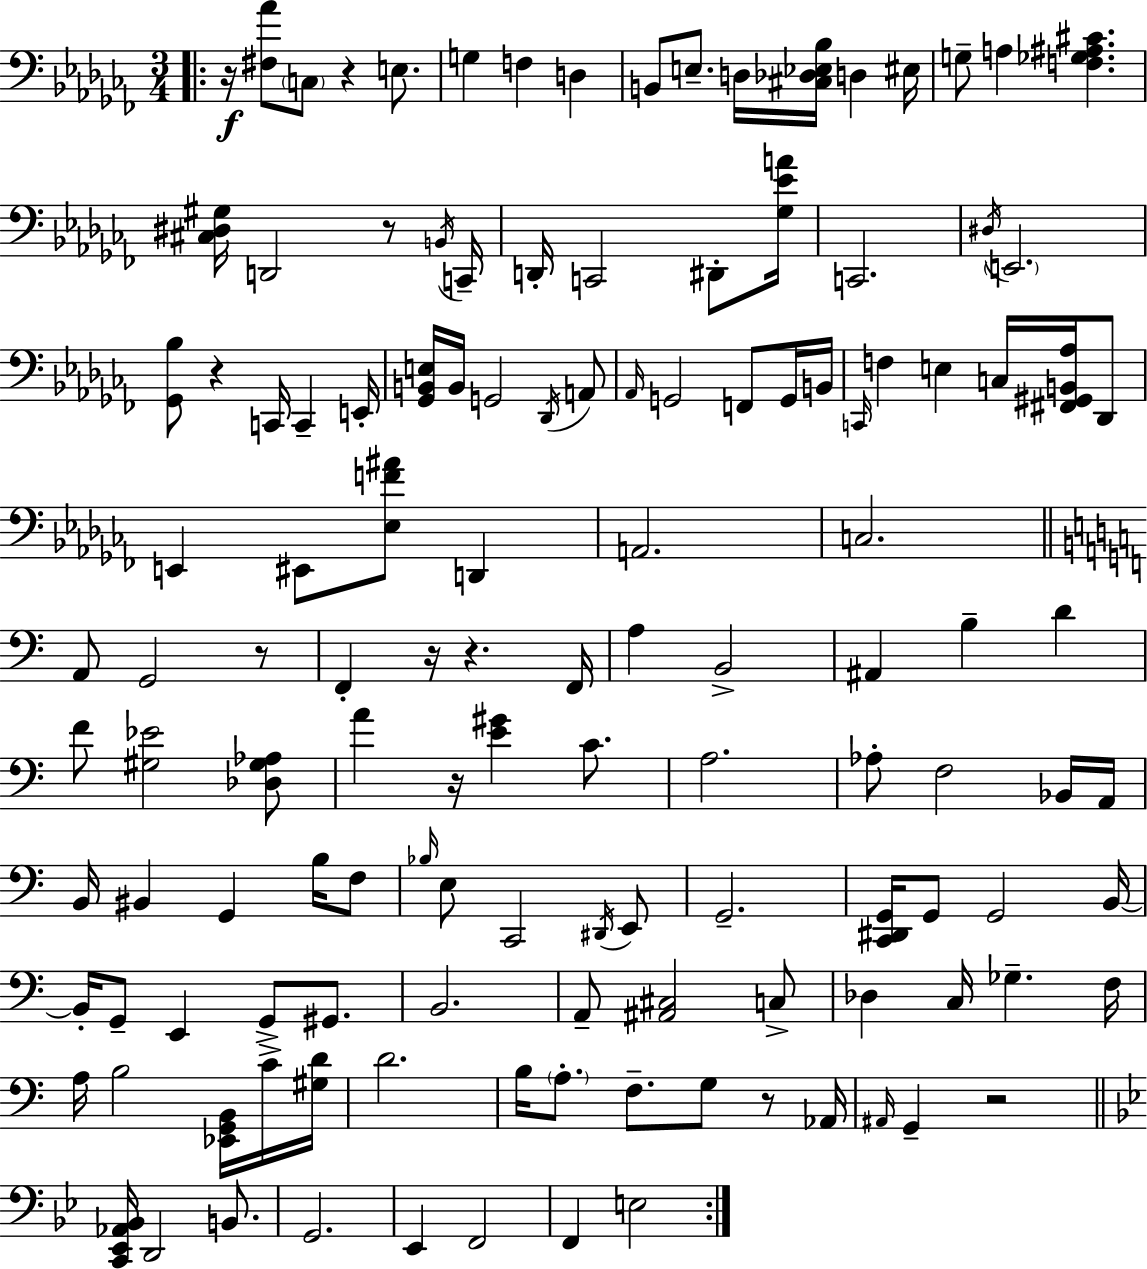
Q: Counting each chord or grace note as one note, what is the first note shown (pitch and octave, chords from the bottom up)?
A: [F#3,Ab4]